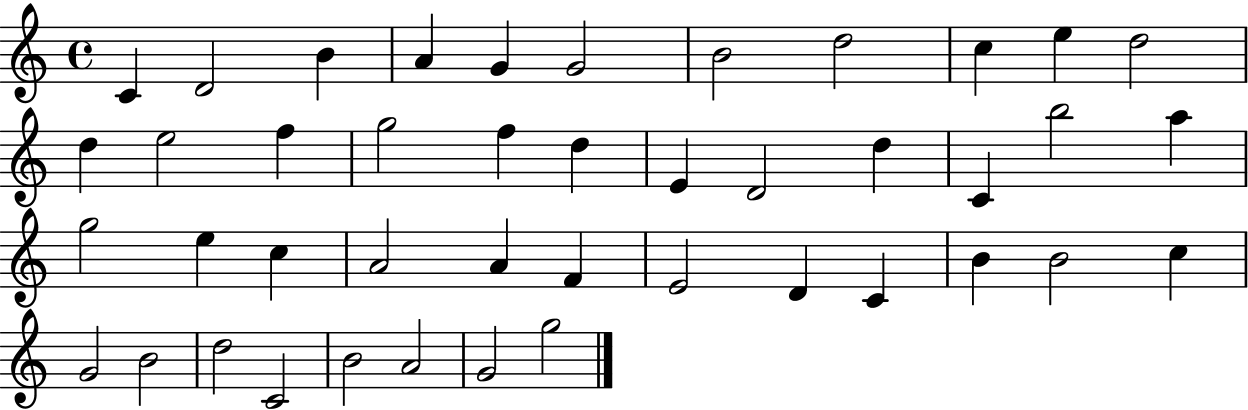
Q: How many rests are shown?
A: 0